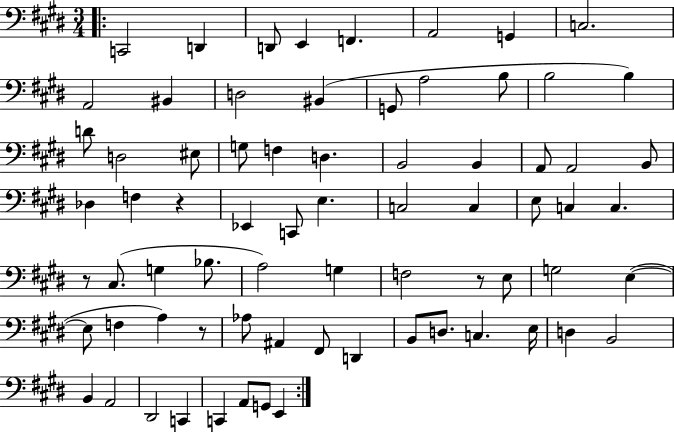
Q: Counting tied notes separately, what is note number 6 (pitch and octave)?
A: A2